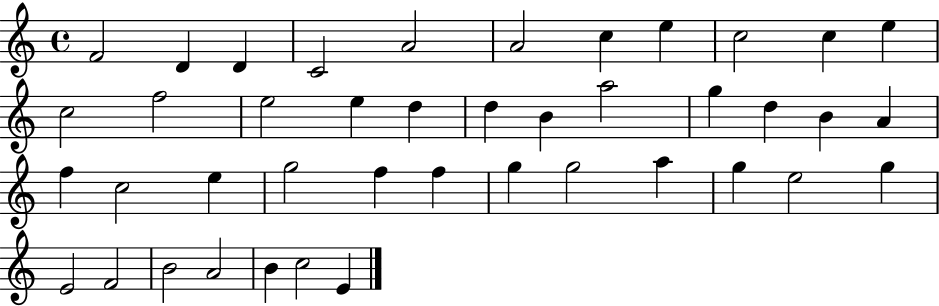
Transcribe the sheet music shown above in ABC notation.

X:1
T:
M:C
L:1/8
K:C
F4 D2 D2 | C4 A4 | A4 c2 e2 | c4 c2 e2 |
c4 f4 | e4 e2 d2 | d2 B2 a4 | g2 d2 B2 A2 |
f2 c4 e2 | g4 f2 f2 | g2 g4 a2 | g2 e4 g2 |
E4 F4 | B4 A4 | B2 c4 E2 |]